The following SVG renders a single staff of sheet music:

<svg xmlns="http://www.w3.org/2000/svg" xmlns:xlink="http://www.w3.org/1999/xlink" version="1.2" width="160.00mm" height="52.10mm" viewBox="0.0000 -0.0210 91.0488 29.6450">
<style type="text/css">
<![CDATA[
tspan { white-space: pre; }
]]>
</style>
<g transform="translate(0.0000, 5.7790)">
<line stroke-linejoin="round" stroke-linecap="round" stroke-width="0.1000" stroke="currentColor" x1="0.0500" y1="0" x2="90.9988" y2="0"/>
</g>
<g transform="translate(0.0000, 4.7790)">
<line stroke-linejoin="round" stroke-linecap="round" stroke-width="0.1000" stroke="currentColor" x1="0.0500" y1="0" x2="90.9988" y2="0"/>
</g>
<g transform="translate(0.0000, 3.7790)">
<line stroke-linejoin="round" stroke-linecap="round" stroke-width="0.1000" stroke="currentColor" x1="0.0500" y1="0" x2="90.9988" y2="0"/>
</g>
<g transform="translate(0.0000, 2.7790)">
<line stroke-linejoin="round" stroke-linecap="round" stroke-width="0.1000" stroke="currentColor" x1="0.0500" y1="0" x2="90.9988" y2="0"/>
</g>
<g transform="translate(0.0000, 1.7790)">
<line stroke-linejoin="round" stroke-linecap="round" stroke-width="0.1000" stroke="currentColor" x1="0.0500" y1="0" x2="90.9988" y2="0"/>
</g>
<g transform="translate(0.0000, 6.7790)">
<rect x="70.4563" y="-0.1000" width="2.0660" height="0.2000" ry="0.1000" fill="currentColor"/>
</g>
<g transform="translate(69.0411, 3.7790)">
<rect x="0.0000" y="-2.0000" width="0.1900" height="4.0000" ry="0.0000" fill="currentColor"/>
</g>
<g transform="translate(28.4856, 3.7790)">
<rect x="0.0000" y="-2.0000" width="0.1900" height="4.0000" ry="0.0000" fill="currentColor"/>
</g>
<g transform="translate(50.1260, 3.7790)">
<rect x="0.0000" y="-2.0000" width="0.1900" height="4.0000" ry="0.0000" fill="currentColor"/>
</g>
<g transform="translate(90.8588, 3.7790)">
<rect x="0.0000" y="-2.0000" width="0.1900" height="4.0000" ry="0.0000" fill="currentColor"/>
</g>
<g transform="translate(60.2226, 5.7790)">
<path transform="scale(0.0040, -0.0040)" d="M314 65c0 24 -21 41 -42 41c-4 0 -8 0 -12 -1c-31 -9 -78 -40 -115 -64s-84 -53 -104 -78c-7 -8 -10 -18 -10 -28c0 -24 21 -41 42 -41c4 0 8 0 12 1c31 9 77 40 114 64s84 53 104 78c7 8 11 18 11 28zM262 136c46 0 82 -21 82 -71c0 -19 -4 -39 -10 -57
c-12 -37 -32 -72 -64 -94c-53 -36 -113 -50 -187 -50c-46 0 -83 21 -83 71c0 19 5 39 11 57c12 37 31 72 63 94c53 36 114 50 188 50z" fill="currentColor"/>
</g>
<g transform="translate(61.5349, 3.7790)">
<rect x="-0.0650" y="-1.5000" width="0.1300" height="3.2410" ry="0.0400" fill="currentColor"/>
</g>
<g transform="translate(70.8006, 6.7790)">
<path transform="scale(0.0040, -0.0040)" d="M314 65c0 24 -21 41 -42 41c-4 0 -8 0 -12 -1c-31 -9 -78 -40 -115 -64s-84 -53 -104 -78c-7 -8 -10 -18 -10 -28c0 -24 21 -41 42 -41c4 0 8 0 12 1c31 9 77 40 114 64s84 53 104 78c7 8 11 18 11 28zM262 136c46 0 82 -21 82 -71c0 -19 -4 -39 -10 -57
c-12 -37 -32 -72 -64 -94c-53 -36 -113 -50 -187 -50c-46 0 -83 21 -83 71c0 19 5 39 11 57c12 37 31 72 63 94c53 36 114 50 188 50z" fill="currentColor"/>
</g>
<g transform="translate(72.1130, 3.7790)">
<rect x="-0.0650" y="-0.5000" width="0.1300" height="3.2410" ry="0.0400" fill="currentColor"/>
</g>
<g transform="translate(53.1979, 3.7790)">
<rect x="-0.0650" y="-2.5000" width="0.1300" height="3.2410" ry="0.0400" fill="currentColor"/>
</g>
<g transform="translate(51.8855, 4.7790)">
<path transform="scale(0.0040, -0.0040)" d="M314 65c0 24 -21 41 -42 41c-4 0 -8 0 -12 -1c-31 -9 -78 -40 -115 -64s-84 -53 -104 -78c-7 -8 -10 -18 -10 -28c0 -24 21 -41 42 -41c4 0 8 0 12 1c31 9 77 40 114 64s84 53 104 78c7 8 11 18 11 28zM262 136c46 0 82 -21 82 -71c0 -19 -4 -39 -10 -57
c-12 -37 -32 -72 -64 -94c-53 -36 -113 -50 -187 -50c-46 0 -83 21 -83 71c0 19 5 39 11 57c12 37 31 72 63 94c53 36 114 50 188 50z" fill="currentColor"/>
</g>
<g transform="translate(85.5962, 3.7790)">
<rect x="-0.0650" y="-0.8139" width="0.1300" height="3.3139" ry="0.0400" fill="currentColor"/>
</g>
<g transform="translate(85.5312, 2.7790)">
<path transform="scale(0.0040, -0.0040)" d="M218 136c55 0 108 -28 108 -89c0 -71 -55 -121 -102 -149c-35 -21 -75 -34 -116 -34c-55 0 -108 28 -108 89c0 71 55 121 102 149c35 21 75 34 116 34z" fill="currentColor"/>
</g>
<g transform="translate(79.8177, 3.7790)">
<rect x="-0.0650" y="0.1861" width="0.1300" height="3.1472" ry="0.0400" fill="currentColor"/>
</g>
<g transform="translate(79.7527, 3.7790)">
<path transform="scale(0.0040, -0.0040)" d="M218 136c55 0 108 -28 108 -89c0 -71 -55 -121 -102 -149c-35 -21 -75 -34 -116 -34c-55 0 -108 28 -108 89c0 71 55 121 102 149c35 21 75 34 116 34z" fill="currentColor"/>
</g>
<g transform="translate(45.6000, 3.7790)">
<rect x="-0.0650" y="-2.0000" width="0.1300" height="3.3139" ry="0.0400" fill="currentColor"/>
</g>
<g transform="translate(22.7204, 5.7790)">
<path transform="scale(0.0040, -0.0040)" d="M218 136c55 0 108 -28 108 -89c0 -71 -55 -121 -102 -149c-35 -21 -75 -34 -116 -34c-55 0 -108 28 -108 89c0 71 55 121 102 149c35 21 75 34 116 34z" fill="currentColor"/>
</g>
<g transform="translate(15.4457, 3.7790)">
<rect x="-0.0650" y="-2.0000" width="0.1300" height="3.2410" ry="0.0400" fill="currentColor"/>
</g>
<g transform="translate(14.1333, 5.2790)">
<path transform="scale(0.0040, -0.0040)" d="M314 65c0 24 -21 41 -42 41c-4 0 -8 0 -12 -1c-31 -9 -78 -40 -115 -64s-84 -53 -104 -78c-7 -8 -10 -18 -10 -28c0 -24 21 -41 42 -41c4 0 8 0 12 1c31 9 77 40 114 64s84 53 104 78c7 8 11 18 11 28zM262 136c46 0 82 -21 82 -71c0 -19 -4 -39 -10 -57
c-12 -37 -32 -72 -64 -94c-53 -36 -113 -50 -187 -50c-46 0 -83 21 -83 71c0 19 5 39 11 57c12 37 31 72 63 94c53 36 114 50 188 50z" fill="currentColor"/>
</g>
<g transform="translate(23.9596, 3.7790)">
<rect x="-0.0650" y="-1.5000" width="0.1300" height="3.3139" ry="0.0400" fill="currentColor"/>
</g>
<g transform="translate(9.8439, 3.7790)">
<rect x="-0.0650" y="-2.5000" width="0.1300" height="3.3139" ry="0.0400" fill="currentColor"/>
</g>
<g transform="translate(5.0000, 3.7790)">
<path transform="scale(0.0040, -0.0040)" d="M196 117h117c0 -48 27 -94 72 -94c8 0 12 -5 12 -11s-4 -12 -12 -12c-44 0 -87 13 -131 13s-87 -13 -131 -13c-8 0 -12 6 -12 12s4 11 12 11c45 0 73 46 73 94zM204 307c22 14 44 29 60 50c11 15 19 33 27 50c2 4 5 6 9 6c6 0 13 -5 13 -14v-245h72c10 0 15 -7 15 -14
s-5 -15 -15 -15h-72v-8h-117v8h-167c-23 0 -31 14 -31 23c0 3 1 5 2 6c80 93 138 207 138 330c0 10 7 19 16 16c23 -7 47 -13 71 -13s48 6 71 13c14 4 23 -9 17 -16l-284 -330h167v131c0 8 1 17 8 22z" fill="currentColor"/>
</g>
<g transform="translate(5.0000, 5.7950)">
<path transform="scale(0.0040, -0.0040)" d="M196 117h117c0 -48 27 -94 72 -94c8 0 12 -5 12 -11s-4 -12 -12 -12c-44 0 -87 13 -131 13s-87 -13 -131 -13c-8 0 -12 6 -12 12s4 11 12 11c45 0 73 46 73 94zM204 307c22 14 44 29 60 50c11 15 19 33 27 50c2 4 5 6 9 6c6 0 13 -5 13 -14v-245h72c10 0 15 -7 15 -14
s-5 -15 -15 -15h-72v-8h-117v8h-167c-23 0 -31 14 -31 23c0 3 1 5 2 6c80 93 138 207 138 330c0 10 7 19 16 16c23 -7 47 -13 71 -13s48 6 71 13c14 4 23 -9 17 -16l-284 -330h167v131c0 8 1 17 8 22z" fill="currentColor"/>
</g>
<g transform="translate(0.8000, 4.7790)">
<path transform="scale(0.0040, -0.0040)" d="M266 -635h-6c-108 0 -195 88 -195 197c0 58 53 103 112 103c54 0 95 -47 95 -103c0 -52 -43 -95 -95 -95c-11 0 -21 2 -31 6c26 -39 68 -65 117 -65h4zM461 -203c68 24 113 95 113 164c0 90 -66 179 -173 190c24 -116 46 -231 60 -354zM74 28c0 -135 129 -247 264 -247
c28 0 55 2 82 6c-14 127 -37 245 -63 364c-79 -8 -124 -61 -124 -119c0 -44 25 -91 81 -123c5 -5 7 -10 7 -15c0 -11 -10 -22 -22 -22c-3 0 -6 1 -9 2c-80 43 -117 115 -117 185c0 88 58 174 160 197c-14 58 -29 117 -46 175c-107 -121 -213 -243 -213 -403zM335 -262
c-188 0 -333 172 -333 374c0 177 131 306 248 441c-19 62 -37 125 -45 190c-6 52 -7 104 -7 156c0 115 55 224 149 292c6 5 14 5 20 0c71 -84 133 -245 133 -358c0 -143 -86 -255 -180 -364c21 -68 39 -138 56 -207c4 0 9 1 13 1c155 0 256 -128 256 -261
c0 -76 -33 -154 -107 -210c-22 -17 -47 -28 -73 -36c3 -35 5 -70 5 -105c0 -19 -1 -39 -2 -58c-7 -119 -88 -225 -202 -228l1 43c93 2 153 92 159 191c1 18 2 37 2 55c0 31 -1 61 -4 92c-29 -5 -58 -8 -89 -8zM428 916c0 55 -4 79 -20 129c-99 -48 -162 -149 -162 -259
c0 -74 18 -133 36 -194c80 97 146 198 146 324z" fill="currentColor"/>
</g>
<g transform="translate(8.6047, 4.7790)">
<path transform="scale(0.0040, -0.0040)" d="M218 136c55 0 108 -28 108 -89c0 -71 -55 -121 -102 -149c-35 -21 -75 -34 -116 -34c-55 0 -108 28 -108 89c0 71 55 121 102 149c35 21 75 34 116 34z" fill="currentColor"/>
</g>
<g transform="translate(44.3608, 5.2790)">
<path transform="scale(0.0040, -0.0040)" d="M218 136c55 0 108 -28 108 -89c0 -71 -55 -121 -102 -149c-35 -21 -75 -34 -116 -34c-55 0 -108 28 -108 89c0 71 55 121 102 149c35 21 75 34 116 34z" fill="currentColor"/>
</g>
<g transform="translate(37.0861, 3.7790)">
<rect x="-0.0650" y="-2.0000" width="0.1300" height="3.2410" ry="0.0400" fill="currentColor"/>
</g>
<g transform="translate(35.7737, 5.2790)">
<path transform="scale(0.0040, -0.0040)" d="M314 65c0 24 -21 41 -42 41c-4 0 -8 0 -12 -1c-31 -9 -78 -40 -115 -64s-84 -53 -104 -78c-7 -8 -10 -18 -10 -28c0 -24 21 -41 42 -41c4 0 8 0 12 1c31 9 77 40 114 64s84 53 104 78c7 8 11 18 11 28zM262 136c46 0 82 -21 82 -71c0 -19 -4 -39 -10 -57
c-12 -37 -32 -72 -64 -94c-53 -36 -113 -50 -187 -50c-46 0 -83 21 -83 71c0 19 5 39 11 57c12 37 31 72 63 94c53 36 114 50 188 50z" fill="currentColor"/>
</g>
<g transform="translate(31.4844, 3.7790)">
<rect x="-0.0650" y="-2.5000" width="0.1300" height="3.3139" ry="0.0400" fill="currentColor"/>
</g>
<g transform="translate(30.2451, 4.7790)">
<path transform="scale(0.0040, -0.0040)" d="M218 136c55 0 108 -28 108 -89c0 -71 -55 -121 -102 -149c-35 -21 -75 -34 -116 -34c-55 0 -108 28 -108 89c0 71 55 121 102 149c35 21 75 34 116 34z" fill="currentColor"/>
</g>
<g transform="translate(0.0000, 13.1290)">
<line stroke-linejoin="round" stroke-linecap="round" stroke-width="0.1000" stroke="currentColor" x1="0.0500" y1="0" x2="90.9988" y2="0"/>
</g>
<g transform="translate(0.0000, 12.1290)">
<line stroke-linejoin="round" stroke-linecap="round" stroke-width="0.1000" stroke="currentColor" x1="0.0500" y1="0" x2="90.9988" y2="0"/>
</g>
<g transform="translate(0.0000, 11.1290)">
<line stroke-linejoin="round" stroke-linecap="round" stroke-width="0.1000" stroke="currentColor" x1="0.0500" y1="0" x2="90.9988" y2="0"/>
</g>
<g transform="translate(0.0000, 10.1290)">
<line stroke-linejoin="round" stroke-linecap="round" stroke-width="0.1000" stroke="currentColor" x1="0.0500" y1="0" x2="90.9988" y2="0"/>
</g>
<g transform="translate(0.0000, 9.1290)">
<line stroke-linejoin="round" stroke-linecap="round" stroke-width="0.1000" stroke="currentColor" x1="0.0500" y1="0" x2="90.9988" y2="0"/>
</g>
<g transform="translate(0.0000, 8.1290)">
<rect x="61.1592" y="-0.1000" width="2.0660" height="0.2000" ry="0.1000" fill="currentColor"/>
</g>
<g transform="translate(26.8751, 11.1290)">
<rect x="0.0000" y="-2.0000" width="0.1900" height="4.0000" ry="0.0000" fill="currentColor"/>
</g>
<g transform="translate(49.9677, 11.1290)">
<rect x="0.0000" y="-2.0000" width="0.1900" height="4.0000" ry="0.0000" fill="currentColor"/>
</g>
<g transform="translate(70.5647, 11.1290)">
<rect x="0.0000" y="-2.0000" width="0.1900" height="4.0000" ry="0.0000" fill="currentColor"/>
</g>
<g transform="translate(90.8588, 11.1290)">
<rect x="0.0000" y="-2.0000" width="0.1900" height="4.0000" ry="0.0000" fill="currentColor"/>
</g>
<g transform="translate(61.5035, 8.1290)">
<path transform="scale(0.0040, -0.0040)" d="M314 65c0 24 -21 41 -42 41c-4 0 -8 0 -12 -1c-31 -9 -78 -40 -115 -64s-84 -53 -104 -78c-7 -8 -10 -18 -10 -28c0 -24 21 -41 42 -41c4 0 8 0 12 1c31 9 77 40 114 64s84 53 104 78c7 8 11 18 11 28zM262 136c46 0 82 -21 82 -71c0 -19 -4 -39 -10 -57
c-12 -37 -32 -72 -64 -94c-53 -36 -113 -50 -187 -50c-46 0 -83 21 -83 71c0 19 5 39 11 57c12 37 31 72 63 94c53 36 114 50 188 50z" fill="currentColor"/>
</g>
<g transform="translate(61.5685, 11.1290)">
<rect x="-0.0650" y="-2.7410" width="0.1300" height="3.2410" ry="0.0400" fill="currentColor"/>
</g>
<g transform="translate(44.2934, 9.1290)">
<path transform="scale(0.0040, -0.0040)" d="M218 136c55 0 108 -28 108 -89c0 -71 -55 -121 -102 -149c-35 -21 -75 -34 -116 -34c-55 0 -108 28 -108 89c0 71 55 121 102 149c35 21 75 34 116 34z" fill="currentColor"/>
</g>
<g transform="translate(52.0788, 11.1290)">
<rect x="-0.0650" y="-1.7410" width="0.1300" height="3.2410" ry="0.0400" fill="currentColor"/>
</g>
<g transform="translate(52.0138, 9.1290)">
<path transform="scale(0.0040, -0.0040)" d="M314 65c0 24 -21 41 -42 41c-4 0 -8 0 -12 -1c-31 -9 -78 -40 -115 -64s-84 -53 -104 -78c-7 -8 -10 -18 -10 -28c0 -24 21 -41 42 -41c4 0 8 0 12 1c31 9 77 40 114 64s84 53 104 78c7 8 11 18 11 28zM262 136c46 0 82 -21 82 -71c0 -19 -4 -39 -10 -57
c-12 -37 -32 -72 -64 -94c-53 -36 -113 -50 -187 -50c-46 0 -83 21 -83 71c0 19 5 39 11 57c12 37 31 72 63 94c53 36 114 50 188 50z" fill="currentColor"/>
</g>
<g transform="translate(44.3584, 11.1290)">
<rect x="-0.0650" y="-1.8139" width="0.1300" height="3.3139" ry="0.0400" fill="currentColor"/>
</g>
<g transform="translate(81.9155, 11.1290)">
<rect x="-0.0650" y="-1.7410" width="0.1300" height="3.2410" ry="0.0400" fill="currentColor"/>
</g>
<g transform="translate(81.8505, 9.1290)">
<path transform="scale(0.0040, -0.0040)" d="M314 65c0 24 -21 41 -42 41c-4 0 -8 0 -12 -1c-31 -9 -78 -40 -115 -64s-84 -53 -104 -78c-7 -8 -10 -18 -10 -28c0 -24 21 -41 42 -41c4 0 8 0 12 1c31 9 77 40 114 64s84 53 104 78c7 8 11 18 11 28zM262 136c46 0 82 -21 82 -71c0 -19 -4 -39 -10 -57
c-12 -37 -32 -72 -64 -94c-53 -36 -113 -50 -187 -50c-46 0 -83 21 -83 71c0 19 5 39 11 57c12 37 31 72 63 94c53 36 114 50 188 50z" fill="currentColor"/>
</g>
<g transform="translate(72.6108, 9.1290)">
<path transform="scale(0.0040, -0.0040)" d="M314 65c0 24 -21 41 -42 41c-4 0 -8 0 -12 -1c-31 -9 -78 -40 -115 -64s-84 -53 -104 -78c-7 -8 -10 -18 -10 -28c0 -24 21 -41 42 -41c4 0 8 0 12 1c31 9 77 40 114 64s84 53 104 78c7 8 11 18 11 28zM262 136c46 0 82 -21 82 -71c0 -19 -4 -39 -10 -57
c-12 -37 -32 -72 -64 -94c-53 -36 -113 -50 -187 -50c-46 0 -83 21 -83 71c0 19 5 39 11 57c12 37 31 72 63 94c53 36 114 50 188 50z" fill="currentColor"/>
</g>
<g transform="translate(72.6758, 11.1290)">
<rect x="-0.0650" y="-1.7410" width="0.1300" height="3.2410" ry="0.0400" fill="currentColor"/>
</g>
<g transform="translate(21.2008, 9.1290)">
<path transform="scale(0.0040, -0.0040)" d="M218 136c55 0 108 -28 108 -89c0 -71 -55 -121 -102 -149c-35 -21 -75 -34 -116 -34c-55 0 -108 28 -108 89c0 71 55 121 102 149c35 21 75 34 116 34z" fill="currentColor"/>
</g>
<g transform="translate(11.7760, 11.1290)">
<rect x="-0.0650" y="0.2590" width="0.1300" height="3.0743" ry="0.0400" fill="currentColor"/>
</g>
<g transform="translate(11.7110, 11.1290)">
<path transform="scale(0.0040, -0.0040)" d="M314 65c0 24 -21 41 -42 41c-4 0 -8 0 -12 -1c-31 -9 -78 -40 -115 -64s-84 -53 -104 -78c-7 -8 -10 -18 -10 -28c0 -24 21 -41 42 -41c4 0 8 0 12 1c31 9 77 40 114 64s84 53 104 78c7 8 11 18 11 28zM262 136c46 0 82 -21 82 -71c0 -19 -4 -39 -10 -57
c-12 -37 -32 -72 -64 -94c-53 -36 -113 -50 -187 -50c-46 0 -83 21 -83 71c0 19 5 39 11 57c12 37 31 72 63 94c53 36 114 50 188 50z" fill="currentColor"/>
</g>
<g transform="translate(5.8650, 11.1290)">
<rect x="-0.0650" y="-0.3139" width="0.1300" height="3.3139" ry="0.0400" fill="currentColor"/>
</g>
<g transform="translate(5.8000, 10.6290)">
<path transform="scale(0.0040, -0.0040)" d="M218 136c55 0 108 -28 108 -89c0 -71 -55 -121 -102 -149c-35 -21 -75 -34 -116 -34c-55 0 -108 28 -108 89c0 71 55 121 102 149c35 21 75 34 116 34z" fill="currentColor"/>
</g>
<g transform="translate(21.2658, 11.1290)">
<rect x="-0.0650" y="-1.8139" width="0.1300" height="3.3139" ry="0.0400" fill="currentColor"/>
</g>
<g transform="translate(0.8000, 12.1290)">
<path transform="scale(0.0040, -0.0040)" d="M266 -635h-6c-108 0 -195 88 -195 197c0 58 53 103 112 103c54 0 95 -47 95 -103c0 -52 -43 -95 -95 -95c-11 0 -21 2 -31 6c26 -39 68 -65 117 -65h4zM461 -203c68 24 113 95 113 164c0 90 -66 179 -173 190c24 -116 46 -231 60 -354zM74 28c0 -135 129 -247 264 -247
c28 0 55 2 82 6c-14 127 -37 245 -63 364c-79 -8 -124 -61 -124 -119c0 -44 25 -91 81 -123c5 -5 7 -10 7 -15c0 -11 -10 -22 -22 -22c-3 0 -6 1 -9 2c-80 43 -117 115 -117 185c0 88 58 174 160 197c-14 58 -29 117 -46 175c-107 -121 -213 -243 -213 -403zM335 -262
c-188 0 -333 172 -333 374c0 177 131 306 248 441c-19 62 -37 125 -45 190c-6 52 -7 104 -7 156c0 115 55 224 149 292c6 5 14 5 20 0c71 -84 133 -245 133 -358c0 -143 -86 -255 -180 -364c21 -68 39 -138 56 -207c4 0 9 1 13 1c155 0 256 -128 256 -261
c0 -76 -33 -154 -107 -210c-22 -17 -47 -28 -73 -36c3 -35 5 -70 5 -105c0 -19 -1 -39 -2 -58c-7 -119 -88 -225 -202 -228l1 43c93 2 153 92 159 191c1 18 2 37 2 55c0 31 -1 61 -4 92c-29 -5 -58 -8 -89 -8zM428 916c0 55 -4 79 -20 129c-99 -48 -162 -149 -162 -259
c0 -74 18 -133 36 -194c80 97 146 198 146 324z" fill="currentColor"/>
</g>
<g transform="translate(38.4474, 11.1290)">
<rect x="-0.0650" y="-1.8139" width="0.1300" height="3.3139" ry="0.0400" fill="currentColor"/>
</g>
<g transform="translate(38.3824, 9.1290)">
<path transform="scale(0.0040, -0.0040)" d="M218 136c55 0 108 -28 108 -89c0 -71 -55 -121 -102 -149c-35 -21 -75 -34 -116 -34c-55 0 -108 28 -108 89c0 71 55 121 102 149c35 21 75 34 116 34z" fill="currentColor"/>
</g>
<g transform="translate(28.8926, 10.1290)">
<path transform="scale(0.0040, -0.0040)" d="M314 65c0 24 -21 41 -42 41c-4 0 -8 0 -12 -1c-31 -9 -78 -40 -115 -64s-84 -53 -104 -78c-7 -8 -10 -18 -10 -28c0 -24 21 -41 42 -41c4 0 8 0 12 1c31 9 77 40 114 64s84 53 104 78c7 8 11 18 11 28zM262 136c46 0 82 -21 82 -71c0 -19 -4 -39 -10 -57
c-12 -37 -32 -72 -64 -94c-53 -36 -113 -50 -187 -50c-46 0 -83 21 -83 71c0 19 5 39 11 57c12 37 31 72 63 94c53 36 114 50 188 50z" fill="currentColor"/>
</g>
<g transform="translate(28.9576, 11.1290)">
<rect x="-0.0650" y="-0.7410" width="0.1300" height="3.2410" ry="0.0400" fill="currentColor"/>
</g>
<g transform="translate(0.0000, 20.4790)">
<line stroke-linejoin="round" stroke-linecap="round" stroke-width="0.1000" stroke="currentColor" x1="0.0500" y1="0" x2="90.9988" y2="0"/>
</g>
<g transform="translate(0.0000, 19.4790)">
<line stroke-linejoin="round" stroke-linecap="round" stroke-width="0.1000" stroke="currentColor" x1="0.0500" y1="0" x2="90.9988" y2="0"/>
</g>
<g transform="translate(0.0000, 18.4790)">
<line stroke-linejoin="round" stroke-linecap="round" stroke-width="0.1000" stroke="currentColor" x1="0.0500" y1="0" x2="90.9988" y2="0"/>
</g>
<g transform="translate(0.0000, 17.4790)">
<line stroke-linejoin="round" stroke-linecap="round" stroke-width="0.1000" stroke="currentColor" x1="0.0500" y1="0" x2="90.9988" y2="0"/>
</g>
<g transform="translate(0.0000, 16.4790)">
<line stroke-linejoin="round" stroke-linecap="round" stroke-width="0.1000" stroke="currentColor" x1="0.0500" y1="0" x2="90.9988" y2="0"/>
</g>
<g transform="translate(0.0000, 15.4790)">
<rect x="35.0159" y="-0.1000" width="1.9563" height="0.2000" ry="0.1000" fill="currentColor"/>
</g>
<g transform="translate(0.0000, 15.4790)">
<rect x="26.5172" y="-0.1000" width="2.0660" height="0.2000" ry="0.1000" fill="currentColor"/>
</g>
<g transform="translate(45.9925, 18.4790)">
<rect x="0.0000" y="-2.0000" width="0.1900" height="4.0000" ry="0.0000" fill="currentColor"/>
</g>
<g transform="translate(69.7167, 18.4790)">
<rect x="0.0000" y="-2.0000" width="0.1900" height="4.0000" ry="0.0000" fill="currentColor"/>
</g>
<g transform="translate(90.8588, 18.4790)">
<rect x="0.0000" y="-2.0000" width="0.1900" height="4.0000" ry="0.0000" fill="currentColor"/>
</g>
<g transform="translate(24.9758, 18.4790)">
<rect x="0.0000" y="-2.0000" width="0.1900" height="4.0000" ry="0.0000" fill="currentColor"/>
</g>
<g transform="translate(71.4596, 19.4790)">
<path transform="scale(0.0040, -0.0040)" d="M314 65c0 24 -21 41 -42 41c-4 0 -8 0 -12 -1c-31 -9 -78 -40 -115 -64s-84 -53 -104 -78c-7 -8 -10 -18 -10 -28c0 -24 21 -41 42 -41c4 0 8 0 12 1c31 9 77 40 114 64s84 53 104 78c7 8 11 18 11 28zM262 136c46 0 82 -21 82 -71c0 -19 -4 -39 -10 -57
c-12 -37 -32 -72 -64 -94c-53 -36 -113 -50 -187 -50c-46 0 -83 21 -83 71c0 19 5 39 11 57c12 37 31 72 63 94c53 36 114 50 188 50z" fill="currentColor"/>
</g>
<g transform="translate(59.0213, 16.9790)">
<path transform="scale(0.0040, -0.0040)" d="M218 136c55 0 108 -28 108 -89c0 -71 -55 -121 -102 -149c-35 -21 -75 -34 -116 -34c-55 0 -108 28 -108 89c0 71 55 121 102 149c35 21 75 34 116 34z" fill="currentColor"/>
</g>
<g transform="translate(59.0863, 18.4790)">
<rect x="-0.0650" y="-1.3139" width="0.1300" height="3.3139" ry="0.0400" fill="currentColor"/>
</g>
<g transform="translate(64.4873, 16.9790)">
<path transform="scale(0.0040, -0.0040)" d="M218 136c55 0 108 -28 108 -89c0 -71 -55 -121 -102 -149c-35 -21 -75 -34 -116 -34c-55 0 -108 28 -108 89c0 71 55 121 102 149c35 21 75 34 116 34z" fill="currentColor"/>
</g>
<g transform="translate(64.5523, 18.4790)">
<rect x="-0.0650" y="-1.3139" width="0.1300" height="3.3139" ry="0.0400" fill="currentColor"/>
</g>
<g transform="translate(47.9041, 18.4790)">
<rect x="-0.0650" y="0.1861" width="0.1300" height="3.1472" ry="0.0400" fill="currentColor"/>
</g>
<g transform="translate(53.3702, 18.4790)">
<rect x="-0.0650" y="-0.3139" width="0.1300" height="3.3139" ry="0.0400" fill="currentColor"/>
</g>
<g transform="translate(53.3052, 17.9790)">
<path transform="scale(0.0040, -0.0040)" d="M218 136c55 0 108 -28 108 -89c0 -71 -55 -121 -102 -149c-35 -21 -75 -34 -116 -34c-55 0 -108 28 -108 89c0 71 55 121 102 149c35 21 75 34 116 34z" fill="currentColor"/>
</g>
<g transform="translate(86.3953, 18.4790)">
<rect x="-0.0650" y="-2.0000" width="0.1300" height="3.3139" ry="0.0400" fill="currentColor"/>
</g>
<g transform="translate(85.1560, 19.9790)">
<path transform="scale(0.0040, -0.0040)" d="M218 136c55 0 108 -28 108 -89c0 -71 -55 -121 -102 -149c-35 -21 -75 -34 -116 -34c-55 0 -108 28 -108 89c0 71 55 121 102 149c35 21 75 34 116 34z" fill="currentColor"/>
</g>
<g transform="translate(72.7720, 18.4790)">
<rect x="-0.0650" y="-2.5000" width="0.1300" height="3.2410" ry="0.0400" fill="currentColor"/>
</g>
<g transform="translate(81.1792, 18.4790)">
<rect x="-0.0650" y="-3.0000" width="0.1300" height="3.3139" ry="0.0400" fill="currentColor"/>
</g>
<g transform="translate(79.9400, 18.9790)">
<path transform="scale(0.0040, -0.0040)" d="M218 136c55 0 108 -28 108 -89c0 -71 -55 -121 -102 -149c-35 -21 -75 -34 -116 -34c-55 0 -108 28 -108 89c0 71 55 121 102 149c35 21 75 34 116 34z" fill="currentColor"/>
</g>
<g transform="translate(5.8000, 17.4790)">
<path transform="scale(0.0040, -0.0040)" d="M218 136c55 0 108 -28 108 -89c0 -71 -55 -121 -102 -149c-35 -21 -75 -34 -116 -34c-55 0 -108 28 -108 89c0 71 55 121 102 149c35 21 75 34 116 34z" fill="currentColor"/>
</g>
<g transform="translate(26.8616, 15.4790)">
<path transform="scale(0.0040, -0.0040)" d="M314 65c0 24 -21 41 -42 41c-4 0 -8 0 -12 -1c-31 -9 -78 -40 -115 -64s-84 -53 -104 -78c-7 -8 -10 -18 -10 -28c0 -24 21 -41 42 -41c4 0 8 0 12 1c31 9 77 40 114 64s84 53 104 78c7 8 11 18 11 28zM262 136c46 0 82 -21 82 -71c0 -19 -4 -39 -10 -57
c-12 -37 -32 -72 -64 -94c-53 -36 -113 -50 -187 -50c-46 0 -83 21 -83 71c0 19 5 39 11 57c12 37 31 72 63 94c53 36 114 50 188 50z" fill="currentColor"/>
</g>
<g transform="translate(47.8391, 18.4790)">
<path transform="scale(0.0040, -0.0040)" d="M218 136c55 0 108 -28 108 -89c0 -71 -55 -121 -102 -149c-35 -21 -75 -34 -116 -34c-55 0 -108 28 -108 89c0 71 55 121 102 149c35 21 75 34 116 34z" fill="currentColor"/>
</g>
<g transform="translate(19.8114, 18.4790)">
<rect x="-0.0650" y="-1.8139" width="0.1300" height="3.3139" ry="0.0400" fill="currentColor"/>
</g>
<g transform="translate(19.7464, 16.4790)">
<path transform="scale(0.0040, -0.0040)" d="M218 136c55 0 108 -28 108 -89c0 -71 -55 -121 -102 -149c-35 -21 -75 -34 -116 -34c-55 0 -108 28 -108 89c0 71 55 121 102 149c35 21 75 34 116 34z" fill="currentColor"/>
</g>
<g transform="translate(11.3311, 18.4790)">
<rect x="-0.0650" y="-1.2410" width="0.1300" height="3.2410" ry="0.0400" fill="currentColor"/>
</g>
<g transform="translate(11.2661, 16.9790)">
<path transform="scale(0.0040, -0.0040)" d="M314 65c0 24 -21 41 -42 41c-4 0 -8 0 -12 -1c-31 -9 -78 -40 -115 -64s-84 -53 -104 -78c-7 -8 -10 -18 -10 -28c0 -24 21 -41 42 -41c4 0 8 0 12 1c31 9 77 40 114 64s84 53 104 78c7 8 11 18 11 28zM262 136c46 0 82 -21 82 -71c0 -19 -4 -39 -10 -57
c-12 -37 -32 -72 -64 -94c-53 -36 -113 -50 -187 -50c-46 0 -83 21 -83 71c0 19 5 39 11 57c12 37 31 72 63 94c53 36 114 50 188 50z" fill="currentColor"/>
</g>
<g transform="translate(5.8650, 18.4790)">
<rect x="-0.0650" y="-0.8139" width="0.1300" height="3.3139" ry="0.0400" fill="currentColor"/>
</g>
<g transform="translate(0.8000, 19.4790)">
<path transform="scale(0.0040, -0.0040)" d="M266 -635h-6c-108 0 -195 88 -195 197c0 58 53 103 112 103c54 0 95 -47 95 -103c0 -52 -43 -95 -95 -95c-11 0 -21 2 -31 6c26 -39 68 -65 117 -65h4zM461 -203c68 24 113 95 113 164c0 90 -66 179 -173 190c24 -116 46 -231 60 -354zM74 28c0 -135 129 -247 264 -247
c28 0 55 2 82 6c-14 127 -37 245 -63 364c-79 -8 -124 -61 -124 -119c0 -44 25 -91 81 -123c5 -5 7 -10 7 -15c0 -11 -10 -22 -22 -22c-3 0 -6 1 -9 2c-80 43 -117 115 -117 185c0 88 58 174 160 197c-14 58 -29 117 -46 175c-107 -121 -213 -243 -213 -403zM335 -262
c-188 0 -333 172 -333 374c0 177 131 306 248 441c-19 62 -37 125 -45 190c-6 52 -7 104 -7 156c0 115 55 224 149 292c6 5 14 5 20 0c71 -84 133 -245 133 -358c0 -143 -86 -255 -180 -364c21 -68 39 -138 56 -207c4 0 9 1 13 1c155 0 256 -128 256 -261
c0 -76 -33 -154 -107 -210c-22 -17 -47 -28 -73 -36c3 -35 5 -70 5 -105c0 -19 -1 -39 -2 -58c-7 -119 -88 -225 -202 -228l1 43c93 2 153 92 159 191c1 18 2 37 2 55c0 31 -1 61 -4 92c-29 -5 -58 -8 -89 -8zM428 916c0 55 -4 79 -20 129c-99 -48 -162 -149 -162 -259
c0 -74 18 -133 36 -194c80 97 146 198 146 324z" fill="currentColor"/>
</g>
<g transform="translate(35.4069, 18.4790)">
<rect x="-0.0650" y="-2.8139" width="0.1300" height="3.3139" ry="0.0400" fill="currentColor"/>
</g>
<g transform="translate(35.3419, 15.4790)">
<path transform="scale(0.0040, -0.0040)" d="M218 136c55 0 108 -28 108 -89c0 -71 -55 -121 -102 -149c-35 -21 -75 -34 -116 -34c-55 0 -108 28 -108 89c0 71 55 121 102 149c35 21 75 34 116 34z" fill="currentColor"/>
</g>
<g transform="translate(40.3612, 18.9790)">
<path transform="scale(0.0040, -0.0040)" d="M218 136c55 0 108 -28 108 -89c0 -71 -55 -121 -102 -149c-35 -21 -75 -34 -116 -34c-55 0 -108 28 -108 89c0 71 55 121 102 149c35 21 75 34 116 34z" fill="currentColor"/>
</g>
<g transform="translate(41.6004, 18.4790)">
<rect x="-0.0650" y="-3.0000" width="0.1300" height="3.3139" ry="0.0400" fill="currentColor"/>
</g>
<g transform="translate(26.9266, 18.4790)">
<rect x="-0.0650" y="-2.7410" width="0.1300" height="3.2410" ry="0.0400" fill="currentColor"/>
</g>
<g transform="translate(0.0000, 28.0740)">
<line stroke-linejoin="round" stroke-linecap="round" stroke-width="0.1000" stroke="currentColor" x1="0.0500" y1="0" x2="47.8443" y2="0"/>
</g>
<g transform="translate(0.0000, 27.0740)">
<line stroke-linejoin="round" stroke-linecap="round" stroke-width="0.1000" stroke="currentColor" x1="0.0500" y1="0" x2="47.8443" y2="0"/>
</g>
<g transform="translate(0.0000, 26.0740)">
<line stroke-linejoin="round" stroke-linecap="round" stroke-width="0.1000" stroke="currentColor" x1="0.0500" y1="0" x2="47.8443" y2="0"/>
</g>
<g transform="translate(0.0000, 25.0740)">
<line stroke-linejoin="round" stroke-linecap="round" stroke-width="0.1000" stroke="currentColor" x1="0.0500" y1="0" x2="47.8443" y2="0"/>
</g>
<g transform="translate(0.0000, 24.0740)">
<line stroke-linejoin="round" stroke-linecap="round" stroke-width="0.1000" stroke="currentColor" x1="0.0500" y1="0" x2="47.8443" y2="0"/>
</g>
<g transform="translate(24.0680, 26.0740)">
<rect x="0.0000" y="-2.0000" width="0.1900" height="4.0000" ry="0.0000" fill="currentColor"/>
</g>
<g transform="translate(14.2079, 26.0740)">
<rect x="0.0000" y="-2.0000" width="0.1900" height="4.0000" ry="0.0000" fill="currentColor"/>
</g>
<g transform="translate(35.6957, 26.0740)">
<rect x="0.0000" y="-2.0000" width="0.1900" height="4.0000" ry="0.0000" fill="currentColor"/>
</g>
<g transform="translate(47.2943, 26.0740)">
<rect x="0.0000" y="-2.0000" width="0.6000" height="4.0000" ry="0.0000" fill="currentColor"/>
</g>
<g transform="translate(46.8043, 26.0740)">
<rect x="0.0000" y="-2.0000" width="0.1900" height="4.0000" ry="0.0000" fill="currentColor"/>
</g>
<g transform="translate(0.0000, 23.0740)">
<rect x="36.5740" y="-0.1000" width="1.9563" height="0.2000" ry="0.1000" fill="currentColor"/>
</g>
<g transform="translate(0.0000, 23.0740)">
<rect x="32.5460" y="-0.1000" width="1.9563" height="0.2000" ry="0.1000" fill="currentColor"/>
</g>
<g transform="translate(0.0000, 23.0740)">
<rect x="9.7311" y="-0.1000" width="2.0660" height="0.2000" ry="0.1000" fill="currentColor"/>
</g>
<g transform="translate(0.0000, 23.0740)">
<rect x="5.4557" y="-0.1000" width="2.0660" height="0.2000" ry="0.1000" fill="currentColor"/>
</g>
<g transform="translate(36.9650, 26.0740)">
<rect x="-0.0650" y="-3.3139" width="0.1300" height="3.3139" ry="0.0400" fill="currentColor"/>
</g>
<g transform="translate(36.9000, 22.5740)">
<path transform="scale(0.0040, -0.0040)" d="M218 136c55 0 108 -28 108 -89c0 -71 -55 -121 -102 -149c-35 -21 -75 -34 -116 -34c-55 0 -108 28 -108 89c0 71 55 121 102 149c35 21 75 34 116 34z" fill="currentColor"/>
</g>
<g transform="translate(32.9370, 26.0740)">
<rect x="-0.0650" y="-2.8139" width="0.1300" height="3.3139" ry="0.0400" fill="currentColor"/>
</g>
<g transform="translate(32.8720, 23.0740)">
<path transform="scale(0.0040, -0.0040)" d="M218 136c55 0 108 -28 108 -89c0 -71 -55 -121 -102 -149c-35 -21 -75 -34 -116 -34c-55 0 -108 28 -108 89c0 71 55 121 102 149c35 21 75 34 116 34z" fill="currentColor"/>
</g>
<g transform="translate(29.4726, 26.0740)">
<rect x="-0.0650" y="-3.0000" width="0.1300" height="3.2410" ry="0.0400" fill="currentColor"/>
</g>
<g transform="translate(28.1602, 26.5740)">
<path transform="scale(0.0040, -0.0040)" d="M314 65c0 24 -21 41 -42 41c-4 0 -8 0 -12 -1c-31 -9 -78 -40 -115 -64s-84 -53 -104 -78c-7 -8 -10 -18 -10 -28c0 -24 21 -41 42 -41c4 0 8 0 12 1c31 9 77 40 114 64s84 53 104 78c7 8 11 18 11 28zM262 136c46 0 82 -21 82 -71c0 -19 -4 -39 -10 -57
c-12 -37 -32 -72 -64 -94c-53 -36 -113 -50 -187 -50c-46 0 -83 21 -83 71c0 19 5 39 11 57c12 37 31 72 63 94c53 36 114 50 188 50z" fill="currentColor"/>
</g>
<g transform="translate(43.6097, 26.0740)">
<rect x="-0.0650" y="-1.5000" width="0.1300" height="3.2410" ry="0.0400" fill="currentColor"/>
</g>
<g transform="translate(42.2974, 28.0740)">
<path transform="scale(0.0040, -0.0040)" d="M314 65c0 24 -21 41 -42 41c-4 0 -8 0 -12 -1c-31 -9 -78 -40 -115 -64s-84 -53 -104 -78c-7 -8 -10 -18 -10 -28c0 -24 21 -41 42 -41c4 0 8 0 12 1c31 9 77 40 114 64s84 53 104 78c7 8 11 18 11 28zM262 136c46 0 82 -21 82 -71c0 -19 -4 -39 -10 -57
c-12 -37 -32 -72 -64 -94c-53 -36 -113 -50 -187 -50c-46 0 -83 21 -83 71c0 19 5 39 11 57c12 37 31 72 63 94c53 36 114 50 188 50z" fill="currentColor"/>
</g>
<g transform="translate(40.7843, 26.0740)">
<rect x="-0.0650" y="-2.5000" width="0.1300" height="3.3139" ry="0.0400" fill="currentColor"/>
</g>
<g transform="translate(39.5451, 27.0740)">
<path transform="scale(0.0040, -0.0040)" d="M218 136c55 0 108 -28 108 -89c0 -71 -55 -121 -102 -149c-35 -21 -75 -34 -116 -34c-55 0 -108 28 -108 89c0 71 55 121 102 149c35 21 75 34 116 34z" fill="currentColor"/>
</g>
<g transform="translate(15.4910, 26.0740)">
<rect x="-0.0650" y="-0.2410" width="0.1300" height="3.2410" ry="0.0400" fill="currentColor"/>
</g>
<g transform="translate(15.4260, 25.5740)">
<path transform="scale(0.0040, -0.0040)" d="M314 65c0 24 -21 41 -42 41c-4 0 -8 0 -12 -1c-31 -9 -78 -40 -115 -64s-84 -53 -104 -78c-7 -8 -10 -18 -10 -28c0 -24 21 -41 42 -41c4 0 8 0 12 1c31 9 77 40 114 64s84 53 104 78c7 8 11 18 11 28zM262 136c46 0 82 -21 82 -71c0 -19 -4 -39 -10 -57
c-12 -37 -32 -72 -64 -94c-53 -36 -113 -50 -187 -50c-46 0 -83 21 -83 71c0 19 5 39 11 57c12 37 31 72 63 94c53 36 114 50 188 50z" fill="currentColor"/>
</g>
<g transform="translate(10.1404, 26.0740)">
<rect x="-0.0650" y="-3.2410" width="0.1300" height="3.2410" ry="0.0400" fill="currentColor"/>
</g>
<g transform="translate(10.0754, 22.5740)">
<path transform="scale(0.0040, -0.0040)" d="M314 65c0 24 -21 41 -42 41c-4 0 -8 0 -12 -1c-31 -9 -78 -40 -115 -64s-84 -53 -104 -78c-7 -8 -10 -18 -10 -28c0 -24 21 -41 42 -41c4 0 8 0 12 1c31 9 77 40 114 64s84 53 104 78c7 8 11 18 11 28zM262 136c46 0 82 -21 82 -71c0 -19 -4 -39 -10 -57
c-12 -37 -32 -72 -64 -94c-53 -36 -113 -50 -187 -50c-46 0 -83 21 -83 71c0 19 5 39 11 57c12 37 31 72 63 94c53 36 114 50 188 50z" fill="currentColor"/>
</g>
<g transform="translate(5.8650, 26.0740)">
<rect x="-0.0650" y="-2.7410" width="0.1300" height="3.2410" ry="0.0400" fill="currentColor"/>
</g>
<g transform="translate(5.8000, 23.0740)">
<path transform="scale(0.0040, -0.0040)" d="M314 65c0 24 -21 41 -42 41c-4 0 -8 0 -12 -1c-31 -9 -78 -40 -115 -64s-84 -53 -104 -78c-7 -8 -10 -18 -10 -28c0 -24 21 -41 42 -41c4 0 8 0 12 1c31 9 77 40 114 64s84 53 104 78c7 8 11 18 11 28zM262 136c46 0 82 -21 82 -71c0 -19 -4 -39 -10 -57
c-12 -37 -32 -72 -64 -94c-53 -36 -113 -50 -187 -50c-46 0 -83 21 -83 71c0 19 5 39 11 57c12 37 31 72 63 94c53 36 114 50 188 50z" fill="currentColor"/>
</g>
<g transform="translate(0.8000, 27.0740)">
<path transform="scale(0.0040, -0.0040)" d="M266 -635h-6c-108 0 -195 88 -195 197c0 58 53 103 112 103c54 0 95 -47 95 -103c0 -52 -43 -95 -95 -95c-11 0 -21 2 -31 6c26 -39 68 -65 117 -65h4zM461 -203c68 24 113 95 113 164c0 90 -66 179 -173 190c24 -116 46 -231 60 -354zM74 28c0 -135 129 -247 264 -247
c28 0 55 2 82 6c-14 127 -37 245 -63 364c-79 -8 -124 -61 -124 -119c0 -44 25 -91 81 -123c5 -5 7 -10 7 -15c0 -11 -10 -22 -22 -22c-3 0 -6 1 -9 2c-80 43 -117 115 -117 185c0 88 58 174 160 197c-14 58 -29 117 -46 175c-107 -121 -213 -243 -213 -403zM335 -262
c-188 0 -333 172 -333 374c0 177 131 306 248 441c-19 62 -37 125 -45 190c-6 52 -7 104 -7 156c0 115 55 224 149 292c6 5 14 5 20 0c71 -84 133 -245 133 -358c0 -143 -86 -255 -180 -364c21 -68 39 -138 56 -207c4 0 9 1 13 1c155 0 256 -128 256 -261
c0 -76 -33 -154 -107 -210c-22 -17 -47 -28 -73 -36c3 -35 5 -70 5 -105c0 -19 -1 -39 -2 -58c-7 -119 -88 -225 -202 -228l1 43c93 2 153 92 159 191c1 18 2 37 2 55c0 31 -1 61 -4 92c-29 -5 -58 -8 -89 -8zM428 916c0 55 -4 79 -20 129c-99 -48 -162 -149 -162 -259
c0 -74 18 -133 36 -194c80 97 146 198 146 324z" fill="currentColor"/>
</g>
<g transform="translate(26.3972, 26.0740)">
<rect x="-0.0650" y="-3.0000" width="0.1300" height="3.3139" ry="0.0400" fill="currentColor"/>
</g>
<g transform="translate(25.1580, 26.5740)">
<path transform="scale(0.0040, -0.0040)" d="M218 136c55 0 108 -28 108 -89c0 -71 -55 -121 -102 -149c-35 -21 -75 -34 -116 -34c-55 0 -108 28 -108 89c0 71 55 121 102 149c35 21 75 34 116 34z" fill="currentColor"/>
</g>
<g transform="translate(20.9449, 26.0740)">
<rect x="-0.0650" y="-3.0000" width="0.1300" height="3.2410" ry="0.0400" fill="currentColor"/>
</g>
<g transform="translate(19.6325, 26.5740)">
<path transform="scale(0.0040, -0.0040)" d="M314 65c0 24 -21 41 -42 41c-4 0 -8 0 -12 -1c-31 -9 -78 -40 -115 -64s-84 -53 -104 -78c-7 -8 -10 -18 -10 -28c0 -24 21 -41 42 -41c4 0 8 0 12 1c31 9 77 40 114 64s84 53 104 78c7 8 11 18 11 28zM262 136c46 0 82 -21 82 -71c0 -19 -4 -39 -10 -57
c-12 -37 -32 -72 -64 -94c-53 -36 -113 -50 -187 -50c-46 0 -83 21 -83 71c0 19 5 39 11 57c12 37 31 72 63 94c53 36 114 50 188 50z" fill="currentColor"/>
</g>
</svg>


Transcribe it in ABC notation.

X:1
T:
M:4/4
L:1/8
K:C
G2 F4 E2 | G2 F4 F2 | G4 E4 | C4 B2 d2 |
c2 B4 f2 | d4 f2 f2 | f4 a4 | f4 f4 |
d2 e4 f2 | a4 a2 A2 | B2 c2 e2 e2 | G4 A2 F2 |
a4 b4 | c4 A4 | A2 A4 a2 | b2 G2 E4 |]